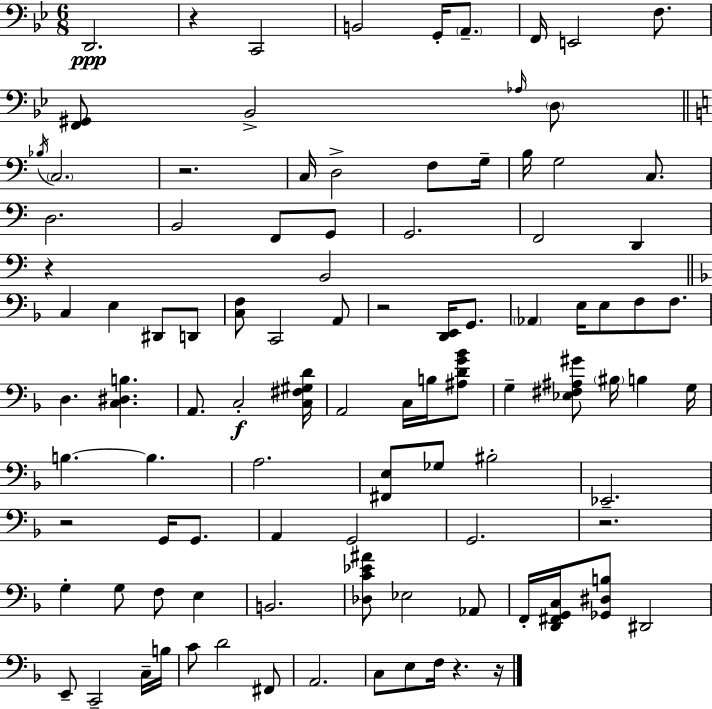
{
  \clef bass
  \numericTimeSignature
  \time 6/8
  \key g \minor
  d,2.\ppp | r4 c,2 | b,2 g,16-. \parenthesize a,8.-- | f,16 e,2 f8. | \break <f, gis,>8 bes,2-> \grace { aes16 } \parenthesize d8 | \bar "||" \break \key a \minor \acciaccatura { bes16 } \parenthesize c2. | r2. | c16 d2-> f8 g16-- | b16 g2 c8. | \break d2. | b,2 f,8 g,8 | g,2. | f,2 d,4 | \break r4 b,2 | \bar "||" \break \key f \major c4 e4 dis,8 d,8 | <c f>8 c,2 a,8 | r2 <d, e,>16 g,8. | \parenthesize aes,4 e16 e8 f8 f8. | \break d4. <c dis b>4. | a,8. c2-.\f <c fis gis d'>16 | a,2 c16 b16 <ais d' g' bes'>8 | g4-- <ees fis ais gis'>8 \parenthesize bis16 b4 g16 | \break b4.~ b4. | a2. | <fis, e>8 ges8 bis2-. | ees,2.-- | \break r2 g,16 g,8. | a,4 g,2 | g,2. | r2. | \break g4-. g8 f8 e4 | b,2. | <des c' ees' ais'>8 ees2 aes,8 | f,16-. <d, fis, g, c>16 <ges, dis b>8 dis,2 | \break e,8-- c,2-- c16-- b16 | c'8 d'2 fis,8 | a,2. | c8 e8 f16 r4. r16 | \break \bar "|."
}